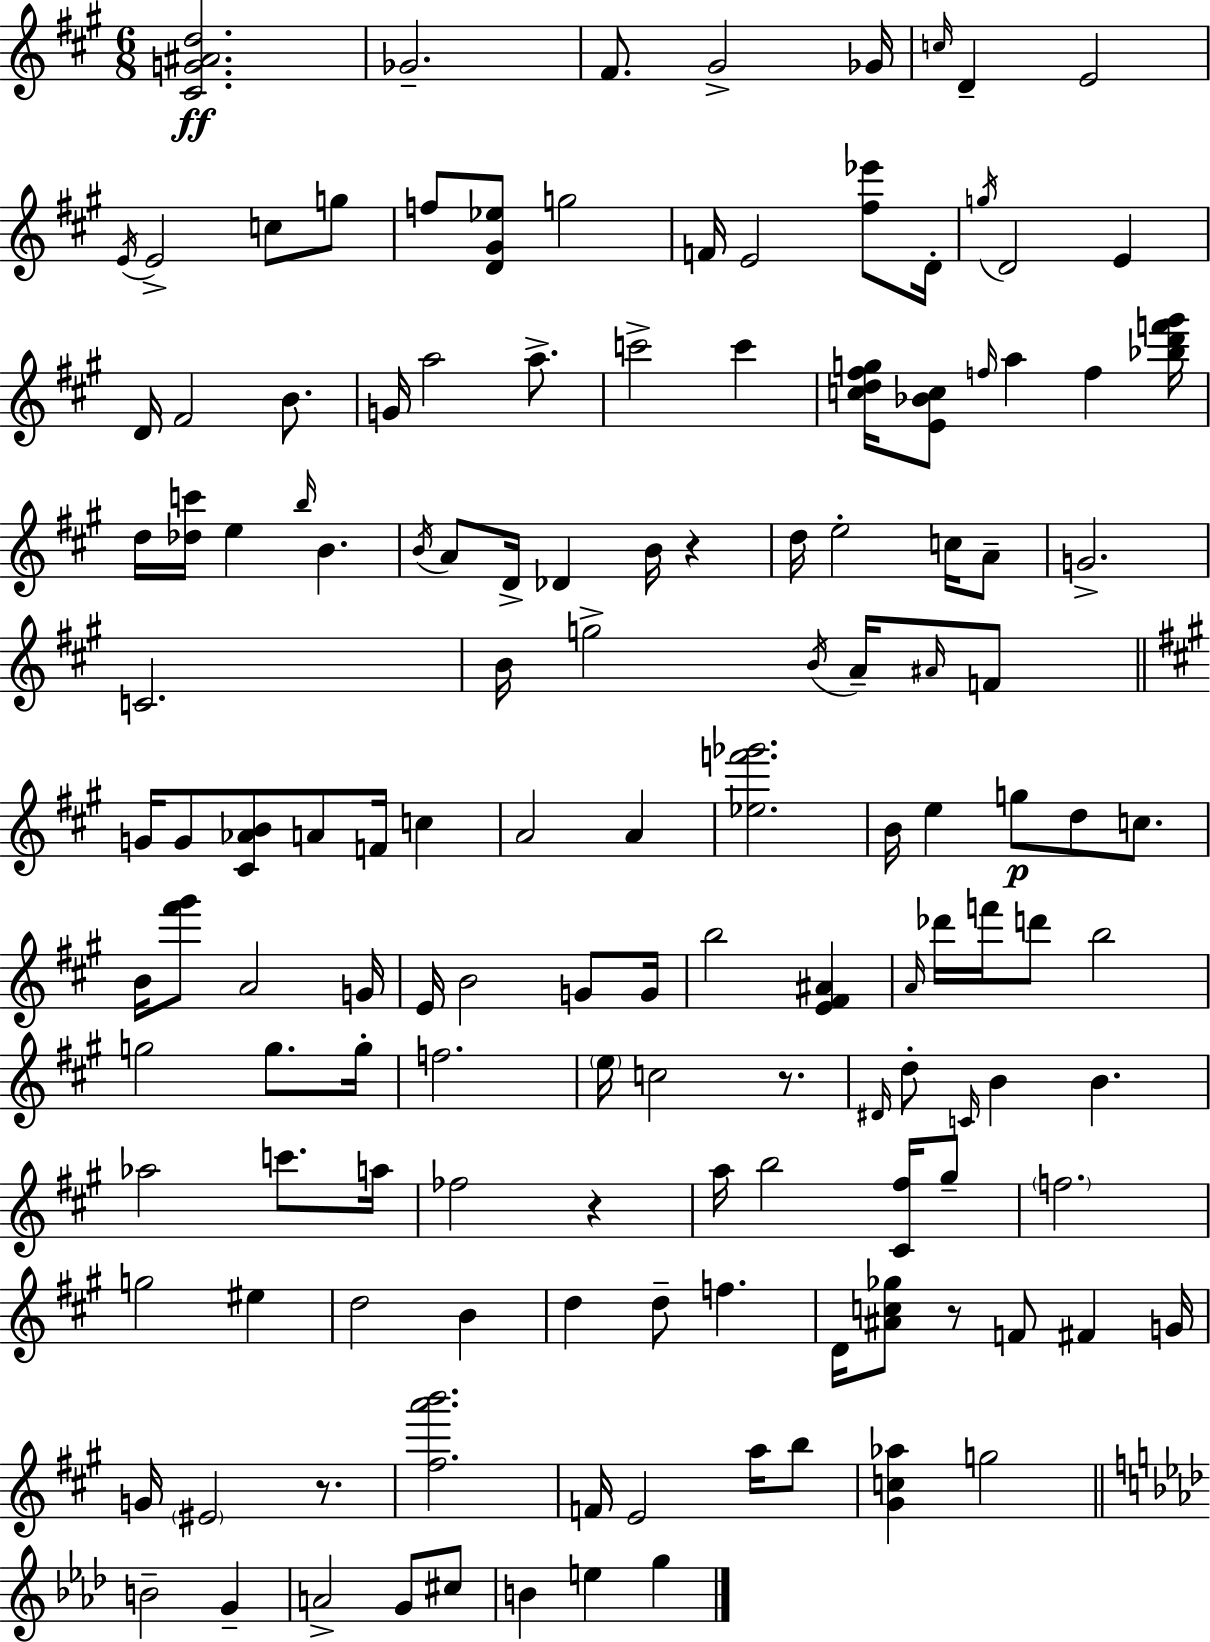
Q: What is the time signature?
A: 6/8